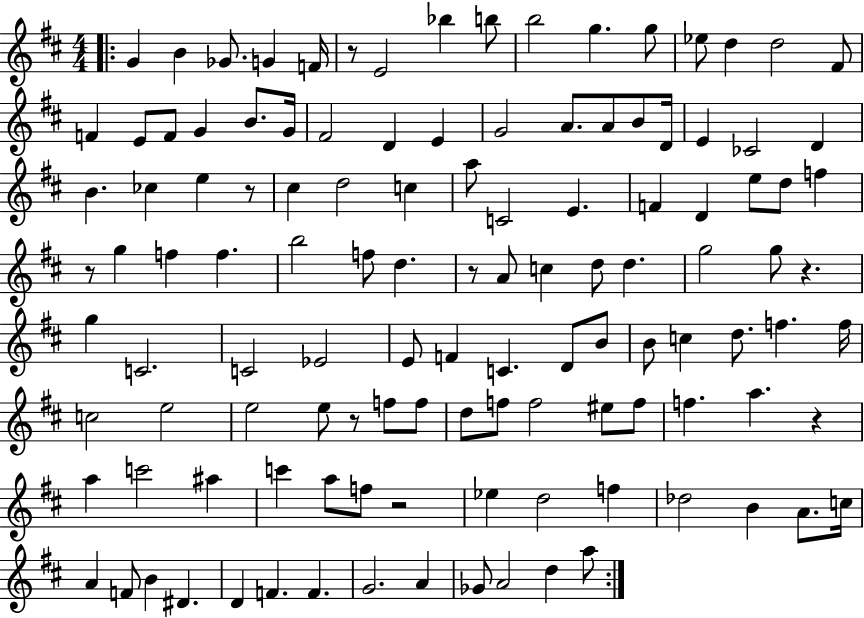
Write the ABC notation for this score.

X:1
T:
M:4/4
L:1/8
K:D
|: G2 B2 _G3/2 =G2 =F/2 | z E4 _b2 =b | b4 g3 g | _e d2 d4 F |
=F2 E =F G2 B3/2 G/2 | F4 D2 E2 | G4 A3/2 A B D/2 | E2 _C4 D2 |
B3 _c2 e2 z | c2 d4 =c2 | a =C4 E3 | =F2 D2 e d =f2 |
z g2 =f2 =f3 | b4 =f d3 | z A =c2 d d3 | g4 g z3 |
g2 =C6 | =C4 _E4 | E =F2 =C3 D B | B =c2 d3/2 =f3 =f/2 |
=c4 e4 | e4 e z =f =f | d =f =f4 ^e =f | =f3 a3 z2 |
a2 =c'4 ^a2 | =c'2 a =f z4 | _e2 d4 =f2 | _d4 B2 A3/2 =c/2 |
A2 =F B2 ^D3 | D2 =F3 =F3 | G6 A2 | _G A4 d2 a :|